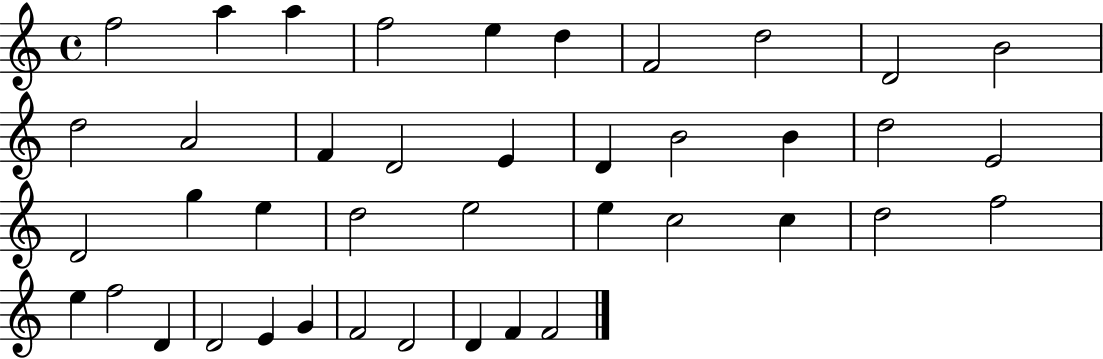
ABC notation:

X:1
T:
M:C
L:1/8
K:C
f4 a2 a2 | f4 e2 d2 | F4 d4 | D4 B4 |
d4 A4 | F2 D4 E2 | D2 B4 B2 | d4 E4 |
D4 g2 e2 | d4 e4 | e2 c4 c2 | d4 f4 |
e2 f4 D2 | D4 E2 G2 | F4 D4 | D2 F2 F4 |]